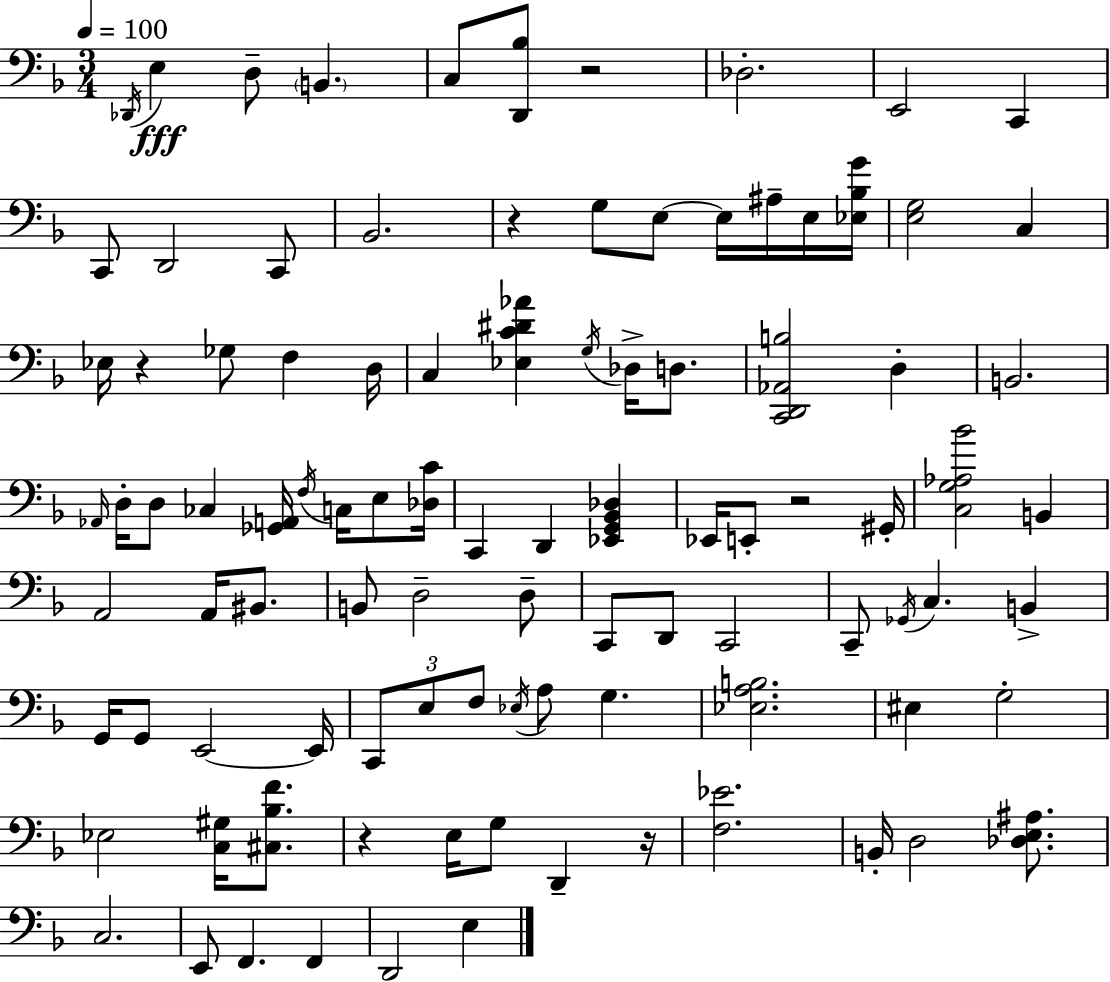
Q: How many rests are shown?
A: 6